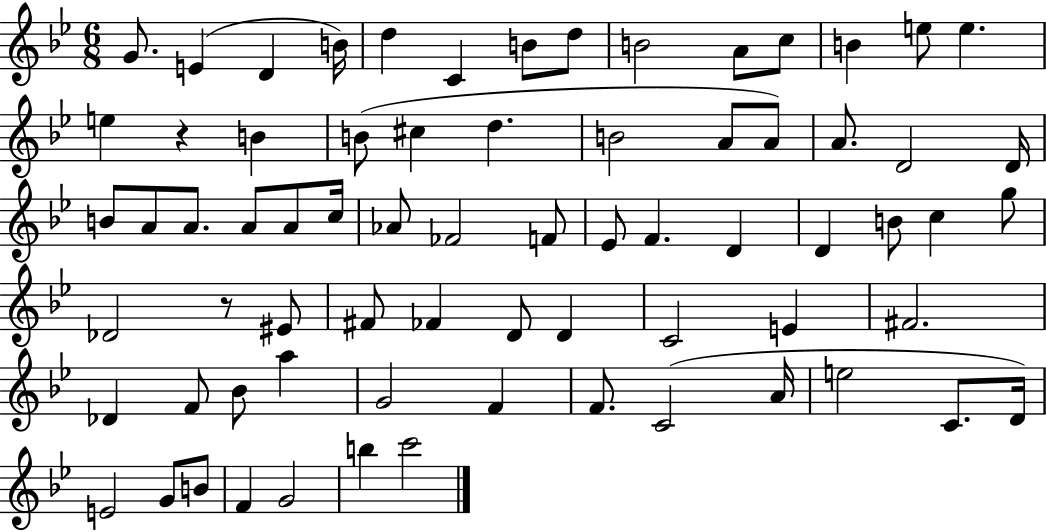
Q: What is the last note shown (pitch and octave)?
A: C6